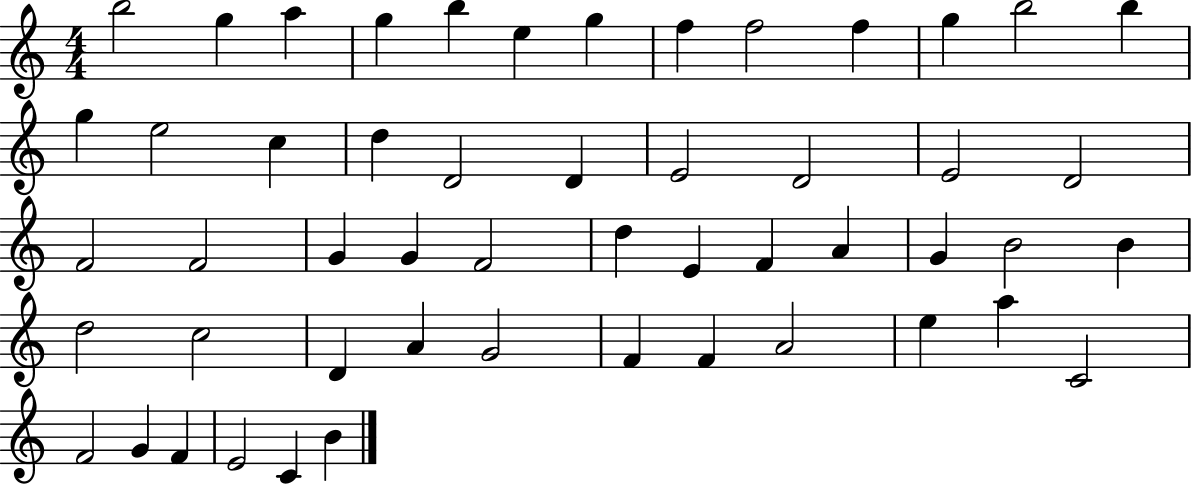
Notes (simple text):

B5/h G5/q A5/q G5/q B5/q E5/q G5/q F5/q F5/h F5/q G5/q B5/h B5/q G5/q E5/h C5/q D5/q D4/h D4/q E4/h D4/h E4/h D4/h F4/h F4/h G4/q G4/q F4/h D5/q E4/q F4/q A4/q G4/q B4/h B4/q D5/h C5/h D4/q A4/q G4/h F4/q F4/q A4/h E5/q A5/q C4/h F4/h G4/q F4/q E4/h C4/q B4/q